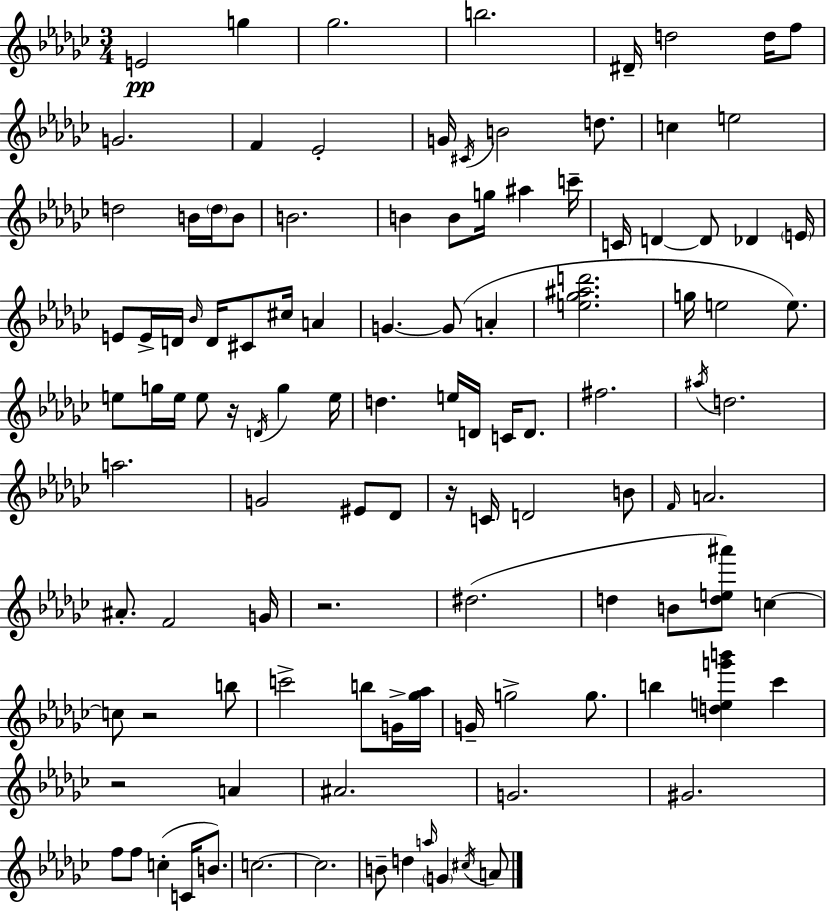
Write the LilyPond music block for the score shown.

{
  \clef treble
  \numericTimeSignature
  \time 3/4
  \key ees \minor
  e'2\pp g''4 | ges''2. | b''2. | dis'16-- d''2 d''16 f''8 | \break g'2. | f'4 ees'2-. | g'16 \acciaccatura { cis'16 } b'2 d''8. | c''4 e''2 | \break d''2 b'16 \parenthesize d''16 b'8 | b'2. | b'4 b'8 g''16 ais''4 c'''16-- | c'16 d'4~ d'8 des'4 \parenthesize e'16 | \break e'8 e'16-> d'16 \grace { bes'16 } d'16 cis'8 cis''16 a'4 | g'4.~ g'8( a'4-. | <e'' ges'' ais'' d'''>2. | g''16 e''2 e''8.) | \break e''8 g''16 e''16 e''8 r16 \acciaccatura { d'16 } g''4 e''16 | d''4. e''16 d'16 c'16 d'8. | fis''2. | \acciaccatura { ais''16 } d''2. | \break a''2. | g'2 eis'8 des'8 | r16 c'16 d'2 b'8 | \grace { f'16 } a'2. | \break ais'8.-. f'2 g'16 | r2. | dis''2.( | d''4 b'8 <d'' e'' ais'''>8) c''4~ | \break c''8 r2 b''8 | c'''2-> b''8 g'16-> <ges'' aes''>16 | g'16-- g''2-> g''8. | b''4 <d'' e'' g''' b'''>4 ces'''4 | \break r2 a'4 | ais'2. | g'2. | gis'2. | \break f''8 f''8 c''4-.( c'16 b'8.) | c''2.~ | c''2. | b'8-- d''4 \grace { a''16 } \parenthesize g'4 \acciaccatura { cis''16 } a'8 | \break \bar "|."
}